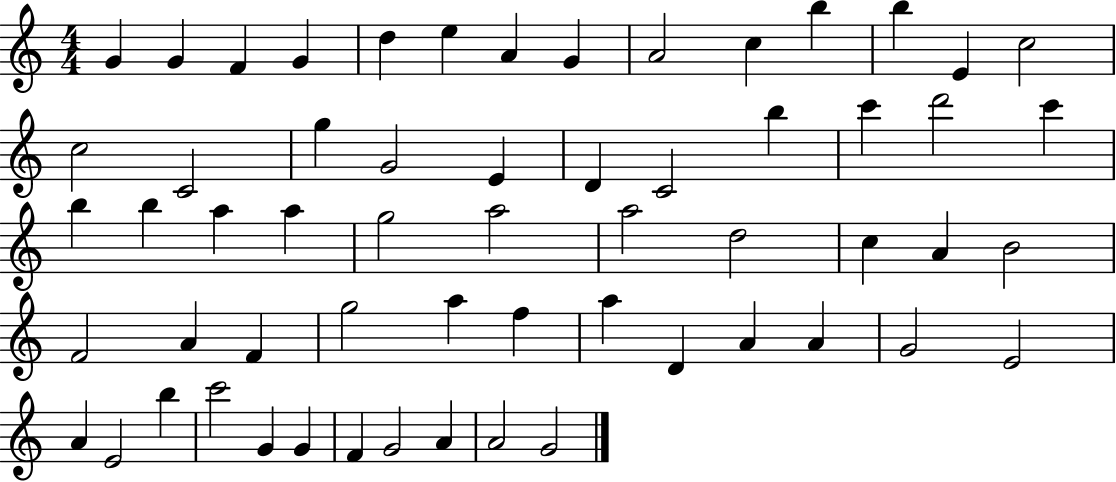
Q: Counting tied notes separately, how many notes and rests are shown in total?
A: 59